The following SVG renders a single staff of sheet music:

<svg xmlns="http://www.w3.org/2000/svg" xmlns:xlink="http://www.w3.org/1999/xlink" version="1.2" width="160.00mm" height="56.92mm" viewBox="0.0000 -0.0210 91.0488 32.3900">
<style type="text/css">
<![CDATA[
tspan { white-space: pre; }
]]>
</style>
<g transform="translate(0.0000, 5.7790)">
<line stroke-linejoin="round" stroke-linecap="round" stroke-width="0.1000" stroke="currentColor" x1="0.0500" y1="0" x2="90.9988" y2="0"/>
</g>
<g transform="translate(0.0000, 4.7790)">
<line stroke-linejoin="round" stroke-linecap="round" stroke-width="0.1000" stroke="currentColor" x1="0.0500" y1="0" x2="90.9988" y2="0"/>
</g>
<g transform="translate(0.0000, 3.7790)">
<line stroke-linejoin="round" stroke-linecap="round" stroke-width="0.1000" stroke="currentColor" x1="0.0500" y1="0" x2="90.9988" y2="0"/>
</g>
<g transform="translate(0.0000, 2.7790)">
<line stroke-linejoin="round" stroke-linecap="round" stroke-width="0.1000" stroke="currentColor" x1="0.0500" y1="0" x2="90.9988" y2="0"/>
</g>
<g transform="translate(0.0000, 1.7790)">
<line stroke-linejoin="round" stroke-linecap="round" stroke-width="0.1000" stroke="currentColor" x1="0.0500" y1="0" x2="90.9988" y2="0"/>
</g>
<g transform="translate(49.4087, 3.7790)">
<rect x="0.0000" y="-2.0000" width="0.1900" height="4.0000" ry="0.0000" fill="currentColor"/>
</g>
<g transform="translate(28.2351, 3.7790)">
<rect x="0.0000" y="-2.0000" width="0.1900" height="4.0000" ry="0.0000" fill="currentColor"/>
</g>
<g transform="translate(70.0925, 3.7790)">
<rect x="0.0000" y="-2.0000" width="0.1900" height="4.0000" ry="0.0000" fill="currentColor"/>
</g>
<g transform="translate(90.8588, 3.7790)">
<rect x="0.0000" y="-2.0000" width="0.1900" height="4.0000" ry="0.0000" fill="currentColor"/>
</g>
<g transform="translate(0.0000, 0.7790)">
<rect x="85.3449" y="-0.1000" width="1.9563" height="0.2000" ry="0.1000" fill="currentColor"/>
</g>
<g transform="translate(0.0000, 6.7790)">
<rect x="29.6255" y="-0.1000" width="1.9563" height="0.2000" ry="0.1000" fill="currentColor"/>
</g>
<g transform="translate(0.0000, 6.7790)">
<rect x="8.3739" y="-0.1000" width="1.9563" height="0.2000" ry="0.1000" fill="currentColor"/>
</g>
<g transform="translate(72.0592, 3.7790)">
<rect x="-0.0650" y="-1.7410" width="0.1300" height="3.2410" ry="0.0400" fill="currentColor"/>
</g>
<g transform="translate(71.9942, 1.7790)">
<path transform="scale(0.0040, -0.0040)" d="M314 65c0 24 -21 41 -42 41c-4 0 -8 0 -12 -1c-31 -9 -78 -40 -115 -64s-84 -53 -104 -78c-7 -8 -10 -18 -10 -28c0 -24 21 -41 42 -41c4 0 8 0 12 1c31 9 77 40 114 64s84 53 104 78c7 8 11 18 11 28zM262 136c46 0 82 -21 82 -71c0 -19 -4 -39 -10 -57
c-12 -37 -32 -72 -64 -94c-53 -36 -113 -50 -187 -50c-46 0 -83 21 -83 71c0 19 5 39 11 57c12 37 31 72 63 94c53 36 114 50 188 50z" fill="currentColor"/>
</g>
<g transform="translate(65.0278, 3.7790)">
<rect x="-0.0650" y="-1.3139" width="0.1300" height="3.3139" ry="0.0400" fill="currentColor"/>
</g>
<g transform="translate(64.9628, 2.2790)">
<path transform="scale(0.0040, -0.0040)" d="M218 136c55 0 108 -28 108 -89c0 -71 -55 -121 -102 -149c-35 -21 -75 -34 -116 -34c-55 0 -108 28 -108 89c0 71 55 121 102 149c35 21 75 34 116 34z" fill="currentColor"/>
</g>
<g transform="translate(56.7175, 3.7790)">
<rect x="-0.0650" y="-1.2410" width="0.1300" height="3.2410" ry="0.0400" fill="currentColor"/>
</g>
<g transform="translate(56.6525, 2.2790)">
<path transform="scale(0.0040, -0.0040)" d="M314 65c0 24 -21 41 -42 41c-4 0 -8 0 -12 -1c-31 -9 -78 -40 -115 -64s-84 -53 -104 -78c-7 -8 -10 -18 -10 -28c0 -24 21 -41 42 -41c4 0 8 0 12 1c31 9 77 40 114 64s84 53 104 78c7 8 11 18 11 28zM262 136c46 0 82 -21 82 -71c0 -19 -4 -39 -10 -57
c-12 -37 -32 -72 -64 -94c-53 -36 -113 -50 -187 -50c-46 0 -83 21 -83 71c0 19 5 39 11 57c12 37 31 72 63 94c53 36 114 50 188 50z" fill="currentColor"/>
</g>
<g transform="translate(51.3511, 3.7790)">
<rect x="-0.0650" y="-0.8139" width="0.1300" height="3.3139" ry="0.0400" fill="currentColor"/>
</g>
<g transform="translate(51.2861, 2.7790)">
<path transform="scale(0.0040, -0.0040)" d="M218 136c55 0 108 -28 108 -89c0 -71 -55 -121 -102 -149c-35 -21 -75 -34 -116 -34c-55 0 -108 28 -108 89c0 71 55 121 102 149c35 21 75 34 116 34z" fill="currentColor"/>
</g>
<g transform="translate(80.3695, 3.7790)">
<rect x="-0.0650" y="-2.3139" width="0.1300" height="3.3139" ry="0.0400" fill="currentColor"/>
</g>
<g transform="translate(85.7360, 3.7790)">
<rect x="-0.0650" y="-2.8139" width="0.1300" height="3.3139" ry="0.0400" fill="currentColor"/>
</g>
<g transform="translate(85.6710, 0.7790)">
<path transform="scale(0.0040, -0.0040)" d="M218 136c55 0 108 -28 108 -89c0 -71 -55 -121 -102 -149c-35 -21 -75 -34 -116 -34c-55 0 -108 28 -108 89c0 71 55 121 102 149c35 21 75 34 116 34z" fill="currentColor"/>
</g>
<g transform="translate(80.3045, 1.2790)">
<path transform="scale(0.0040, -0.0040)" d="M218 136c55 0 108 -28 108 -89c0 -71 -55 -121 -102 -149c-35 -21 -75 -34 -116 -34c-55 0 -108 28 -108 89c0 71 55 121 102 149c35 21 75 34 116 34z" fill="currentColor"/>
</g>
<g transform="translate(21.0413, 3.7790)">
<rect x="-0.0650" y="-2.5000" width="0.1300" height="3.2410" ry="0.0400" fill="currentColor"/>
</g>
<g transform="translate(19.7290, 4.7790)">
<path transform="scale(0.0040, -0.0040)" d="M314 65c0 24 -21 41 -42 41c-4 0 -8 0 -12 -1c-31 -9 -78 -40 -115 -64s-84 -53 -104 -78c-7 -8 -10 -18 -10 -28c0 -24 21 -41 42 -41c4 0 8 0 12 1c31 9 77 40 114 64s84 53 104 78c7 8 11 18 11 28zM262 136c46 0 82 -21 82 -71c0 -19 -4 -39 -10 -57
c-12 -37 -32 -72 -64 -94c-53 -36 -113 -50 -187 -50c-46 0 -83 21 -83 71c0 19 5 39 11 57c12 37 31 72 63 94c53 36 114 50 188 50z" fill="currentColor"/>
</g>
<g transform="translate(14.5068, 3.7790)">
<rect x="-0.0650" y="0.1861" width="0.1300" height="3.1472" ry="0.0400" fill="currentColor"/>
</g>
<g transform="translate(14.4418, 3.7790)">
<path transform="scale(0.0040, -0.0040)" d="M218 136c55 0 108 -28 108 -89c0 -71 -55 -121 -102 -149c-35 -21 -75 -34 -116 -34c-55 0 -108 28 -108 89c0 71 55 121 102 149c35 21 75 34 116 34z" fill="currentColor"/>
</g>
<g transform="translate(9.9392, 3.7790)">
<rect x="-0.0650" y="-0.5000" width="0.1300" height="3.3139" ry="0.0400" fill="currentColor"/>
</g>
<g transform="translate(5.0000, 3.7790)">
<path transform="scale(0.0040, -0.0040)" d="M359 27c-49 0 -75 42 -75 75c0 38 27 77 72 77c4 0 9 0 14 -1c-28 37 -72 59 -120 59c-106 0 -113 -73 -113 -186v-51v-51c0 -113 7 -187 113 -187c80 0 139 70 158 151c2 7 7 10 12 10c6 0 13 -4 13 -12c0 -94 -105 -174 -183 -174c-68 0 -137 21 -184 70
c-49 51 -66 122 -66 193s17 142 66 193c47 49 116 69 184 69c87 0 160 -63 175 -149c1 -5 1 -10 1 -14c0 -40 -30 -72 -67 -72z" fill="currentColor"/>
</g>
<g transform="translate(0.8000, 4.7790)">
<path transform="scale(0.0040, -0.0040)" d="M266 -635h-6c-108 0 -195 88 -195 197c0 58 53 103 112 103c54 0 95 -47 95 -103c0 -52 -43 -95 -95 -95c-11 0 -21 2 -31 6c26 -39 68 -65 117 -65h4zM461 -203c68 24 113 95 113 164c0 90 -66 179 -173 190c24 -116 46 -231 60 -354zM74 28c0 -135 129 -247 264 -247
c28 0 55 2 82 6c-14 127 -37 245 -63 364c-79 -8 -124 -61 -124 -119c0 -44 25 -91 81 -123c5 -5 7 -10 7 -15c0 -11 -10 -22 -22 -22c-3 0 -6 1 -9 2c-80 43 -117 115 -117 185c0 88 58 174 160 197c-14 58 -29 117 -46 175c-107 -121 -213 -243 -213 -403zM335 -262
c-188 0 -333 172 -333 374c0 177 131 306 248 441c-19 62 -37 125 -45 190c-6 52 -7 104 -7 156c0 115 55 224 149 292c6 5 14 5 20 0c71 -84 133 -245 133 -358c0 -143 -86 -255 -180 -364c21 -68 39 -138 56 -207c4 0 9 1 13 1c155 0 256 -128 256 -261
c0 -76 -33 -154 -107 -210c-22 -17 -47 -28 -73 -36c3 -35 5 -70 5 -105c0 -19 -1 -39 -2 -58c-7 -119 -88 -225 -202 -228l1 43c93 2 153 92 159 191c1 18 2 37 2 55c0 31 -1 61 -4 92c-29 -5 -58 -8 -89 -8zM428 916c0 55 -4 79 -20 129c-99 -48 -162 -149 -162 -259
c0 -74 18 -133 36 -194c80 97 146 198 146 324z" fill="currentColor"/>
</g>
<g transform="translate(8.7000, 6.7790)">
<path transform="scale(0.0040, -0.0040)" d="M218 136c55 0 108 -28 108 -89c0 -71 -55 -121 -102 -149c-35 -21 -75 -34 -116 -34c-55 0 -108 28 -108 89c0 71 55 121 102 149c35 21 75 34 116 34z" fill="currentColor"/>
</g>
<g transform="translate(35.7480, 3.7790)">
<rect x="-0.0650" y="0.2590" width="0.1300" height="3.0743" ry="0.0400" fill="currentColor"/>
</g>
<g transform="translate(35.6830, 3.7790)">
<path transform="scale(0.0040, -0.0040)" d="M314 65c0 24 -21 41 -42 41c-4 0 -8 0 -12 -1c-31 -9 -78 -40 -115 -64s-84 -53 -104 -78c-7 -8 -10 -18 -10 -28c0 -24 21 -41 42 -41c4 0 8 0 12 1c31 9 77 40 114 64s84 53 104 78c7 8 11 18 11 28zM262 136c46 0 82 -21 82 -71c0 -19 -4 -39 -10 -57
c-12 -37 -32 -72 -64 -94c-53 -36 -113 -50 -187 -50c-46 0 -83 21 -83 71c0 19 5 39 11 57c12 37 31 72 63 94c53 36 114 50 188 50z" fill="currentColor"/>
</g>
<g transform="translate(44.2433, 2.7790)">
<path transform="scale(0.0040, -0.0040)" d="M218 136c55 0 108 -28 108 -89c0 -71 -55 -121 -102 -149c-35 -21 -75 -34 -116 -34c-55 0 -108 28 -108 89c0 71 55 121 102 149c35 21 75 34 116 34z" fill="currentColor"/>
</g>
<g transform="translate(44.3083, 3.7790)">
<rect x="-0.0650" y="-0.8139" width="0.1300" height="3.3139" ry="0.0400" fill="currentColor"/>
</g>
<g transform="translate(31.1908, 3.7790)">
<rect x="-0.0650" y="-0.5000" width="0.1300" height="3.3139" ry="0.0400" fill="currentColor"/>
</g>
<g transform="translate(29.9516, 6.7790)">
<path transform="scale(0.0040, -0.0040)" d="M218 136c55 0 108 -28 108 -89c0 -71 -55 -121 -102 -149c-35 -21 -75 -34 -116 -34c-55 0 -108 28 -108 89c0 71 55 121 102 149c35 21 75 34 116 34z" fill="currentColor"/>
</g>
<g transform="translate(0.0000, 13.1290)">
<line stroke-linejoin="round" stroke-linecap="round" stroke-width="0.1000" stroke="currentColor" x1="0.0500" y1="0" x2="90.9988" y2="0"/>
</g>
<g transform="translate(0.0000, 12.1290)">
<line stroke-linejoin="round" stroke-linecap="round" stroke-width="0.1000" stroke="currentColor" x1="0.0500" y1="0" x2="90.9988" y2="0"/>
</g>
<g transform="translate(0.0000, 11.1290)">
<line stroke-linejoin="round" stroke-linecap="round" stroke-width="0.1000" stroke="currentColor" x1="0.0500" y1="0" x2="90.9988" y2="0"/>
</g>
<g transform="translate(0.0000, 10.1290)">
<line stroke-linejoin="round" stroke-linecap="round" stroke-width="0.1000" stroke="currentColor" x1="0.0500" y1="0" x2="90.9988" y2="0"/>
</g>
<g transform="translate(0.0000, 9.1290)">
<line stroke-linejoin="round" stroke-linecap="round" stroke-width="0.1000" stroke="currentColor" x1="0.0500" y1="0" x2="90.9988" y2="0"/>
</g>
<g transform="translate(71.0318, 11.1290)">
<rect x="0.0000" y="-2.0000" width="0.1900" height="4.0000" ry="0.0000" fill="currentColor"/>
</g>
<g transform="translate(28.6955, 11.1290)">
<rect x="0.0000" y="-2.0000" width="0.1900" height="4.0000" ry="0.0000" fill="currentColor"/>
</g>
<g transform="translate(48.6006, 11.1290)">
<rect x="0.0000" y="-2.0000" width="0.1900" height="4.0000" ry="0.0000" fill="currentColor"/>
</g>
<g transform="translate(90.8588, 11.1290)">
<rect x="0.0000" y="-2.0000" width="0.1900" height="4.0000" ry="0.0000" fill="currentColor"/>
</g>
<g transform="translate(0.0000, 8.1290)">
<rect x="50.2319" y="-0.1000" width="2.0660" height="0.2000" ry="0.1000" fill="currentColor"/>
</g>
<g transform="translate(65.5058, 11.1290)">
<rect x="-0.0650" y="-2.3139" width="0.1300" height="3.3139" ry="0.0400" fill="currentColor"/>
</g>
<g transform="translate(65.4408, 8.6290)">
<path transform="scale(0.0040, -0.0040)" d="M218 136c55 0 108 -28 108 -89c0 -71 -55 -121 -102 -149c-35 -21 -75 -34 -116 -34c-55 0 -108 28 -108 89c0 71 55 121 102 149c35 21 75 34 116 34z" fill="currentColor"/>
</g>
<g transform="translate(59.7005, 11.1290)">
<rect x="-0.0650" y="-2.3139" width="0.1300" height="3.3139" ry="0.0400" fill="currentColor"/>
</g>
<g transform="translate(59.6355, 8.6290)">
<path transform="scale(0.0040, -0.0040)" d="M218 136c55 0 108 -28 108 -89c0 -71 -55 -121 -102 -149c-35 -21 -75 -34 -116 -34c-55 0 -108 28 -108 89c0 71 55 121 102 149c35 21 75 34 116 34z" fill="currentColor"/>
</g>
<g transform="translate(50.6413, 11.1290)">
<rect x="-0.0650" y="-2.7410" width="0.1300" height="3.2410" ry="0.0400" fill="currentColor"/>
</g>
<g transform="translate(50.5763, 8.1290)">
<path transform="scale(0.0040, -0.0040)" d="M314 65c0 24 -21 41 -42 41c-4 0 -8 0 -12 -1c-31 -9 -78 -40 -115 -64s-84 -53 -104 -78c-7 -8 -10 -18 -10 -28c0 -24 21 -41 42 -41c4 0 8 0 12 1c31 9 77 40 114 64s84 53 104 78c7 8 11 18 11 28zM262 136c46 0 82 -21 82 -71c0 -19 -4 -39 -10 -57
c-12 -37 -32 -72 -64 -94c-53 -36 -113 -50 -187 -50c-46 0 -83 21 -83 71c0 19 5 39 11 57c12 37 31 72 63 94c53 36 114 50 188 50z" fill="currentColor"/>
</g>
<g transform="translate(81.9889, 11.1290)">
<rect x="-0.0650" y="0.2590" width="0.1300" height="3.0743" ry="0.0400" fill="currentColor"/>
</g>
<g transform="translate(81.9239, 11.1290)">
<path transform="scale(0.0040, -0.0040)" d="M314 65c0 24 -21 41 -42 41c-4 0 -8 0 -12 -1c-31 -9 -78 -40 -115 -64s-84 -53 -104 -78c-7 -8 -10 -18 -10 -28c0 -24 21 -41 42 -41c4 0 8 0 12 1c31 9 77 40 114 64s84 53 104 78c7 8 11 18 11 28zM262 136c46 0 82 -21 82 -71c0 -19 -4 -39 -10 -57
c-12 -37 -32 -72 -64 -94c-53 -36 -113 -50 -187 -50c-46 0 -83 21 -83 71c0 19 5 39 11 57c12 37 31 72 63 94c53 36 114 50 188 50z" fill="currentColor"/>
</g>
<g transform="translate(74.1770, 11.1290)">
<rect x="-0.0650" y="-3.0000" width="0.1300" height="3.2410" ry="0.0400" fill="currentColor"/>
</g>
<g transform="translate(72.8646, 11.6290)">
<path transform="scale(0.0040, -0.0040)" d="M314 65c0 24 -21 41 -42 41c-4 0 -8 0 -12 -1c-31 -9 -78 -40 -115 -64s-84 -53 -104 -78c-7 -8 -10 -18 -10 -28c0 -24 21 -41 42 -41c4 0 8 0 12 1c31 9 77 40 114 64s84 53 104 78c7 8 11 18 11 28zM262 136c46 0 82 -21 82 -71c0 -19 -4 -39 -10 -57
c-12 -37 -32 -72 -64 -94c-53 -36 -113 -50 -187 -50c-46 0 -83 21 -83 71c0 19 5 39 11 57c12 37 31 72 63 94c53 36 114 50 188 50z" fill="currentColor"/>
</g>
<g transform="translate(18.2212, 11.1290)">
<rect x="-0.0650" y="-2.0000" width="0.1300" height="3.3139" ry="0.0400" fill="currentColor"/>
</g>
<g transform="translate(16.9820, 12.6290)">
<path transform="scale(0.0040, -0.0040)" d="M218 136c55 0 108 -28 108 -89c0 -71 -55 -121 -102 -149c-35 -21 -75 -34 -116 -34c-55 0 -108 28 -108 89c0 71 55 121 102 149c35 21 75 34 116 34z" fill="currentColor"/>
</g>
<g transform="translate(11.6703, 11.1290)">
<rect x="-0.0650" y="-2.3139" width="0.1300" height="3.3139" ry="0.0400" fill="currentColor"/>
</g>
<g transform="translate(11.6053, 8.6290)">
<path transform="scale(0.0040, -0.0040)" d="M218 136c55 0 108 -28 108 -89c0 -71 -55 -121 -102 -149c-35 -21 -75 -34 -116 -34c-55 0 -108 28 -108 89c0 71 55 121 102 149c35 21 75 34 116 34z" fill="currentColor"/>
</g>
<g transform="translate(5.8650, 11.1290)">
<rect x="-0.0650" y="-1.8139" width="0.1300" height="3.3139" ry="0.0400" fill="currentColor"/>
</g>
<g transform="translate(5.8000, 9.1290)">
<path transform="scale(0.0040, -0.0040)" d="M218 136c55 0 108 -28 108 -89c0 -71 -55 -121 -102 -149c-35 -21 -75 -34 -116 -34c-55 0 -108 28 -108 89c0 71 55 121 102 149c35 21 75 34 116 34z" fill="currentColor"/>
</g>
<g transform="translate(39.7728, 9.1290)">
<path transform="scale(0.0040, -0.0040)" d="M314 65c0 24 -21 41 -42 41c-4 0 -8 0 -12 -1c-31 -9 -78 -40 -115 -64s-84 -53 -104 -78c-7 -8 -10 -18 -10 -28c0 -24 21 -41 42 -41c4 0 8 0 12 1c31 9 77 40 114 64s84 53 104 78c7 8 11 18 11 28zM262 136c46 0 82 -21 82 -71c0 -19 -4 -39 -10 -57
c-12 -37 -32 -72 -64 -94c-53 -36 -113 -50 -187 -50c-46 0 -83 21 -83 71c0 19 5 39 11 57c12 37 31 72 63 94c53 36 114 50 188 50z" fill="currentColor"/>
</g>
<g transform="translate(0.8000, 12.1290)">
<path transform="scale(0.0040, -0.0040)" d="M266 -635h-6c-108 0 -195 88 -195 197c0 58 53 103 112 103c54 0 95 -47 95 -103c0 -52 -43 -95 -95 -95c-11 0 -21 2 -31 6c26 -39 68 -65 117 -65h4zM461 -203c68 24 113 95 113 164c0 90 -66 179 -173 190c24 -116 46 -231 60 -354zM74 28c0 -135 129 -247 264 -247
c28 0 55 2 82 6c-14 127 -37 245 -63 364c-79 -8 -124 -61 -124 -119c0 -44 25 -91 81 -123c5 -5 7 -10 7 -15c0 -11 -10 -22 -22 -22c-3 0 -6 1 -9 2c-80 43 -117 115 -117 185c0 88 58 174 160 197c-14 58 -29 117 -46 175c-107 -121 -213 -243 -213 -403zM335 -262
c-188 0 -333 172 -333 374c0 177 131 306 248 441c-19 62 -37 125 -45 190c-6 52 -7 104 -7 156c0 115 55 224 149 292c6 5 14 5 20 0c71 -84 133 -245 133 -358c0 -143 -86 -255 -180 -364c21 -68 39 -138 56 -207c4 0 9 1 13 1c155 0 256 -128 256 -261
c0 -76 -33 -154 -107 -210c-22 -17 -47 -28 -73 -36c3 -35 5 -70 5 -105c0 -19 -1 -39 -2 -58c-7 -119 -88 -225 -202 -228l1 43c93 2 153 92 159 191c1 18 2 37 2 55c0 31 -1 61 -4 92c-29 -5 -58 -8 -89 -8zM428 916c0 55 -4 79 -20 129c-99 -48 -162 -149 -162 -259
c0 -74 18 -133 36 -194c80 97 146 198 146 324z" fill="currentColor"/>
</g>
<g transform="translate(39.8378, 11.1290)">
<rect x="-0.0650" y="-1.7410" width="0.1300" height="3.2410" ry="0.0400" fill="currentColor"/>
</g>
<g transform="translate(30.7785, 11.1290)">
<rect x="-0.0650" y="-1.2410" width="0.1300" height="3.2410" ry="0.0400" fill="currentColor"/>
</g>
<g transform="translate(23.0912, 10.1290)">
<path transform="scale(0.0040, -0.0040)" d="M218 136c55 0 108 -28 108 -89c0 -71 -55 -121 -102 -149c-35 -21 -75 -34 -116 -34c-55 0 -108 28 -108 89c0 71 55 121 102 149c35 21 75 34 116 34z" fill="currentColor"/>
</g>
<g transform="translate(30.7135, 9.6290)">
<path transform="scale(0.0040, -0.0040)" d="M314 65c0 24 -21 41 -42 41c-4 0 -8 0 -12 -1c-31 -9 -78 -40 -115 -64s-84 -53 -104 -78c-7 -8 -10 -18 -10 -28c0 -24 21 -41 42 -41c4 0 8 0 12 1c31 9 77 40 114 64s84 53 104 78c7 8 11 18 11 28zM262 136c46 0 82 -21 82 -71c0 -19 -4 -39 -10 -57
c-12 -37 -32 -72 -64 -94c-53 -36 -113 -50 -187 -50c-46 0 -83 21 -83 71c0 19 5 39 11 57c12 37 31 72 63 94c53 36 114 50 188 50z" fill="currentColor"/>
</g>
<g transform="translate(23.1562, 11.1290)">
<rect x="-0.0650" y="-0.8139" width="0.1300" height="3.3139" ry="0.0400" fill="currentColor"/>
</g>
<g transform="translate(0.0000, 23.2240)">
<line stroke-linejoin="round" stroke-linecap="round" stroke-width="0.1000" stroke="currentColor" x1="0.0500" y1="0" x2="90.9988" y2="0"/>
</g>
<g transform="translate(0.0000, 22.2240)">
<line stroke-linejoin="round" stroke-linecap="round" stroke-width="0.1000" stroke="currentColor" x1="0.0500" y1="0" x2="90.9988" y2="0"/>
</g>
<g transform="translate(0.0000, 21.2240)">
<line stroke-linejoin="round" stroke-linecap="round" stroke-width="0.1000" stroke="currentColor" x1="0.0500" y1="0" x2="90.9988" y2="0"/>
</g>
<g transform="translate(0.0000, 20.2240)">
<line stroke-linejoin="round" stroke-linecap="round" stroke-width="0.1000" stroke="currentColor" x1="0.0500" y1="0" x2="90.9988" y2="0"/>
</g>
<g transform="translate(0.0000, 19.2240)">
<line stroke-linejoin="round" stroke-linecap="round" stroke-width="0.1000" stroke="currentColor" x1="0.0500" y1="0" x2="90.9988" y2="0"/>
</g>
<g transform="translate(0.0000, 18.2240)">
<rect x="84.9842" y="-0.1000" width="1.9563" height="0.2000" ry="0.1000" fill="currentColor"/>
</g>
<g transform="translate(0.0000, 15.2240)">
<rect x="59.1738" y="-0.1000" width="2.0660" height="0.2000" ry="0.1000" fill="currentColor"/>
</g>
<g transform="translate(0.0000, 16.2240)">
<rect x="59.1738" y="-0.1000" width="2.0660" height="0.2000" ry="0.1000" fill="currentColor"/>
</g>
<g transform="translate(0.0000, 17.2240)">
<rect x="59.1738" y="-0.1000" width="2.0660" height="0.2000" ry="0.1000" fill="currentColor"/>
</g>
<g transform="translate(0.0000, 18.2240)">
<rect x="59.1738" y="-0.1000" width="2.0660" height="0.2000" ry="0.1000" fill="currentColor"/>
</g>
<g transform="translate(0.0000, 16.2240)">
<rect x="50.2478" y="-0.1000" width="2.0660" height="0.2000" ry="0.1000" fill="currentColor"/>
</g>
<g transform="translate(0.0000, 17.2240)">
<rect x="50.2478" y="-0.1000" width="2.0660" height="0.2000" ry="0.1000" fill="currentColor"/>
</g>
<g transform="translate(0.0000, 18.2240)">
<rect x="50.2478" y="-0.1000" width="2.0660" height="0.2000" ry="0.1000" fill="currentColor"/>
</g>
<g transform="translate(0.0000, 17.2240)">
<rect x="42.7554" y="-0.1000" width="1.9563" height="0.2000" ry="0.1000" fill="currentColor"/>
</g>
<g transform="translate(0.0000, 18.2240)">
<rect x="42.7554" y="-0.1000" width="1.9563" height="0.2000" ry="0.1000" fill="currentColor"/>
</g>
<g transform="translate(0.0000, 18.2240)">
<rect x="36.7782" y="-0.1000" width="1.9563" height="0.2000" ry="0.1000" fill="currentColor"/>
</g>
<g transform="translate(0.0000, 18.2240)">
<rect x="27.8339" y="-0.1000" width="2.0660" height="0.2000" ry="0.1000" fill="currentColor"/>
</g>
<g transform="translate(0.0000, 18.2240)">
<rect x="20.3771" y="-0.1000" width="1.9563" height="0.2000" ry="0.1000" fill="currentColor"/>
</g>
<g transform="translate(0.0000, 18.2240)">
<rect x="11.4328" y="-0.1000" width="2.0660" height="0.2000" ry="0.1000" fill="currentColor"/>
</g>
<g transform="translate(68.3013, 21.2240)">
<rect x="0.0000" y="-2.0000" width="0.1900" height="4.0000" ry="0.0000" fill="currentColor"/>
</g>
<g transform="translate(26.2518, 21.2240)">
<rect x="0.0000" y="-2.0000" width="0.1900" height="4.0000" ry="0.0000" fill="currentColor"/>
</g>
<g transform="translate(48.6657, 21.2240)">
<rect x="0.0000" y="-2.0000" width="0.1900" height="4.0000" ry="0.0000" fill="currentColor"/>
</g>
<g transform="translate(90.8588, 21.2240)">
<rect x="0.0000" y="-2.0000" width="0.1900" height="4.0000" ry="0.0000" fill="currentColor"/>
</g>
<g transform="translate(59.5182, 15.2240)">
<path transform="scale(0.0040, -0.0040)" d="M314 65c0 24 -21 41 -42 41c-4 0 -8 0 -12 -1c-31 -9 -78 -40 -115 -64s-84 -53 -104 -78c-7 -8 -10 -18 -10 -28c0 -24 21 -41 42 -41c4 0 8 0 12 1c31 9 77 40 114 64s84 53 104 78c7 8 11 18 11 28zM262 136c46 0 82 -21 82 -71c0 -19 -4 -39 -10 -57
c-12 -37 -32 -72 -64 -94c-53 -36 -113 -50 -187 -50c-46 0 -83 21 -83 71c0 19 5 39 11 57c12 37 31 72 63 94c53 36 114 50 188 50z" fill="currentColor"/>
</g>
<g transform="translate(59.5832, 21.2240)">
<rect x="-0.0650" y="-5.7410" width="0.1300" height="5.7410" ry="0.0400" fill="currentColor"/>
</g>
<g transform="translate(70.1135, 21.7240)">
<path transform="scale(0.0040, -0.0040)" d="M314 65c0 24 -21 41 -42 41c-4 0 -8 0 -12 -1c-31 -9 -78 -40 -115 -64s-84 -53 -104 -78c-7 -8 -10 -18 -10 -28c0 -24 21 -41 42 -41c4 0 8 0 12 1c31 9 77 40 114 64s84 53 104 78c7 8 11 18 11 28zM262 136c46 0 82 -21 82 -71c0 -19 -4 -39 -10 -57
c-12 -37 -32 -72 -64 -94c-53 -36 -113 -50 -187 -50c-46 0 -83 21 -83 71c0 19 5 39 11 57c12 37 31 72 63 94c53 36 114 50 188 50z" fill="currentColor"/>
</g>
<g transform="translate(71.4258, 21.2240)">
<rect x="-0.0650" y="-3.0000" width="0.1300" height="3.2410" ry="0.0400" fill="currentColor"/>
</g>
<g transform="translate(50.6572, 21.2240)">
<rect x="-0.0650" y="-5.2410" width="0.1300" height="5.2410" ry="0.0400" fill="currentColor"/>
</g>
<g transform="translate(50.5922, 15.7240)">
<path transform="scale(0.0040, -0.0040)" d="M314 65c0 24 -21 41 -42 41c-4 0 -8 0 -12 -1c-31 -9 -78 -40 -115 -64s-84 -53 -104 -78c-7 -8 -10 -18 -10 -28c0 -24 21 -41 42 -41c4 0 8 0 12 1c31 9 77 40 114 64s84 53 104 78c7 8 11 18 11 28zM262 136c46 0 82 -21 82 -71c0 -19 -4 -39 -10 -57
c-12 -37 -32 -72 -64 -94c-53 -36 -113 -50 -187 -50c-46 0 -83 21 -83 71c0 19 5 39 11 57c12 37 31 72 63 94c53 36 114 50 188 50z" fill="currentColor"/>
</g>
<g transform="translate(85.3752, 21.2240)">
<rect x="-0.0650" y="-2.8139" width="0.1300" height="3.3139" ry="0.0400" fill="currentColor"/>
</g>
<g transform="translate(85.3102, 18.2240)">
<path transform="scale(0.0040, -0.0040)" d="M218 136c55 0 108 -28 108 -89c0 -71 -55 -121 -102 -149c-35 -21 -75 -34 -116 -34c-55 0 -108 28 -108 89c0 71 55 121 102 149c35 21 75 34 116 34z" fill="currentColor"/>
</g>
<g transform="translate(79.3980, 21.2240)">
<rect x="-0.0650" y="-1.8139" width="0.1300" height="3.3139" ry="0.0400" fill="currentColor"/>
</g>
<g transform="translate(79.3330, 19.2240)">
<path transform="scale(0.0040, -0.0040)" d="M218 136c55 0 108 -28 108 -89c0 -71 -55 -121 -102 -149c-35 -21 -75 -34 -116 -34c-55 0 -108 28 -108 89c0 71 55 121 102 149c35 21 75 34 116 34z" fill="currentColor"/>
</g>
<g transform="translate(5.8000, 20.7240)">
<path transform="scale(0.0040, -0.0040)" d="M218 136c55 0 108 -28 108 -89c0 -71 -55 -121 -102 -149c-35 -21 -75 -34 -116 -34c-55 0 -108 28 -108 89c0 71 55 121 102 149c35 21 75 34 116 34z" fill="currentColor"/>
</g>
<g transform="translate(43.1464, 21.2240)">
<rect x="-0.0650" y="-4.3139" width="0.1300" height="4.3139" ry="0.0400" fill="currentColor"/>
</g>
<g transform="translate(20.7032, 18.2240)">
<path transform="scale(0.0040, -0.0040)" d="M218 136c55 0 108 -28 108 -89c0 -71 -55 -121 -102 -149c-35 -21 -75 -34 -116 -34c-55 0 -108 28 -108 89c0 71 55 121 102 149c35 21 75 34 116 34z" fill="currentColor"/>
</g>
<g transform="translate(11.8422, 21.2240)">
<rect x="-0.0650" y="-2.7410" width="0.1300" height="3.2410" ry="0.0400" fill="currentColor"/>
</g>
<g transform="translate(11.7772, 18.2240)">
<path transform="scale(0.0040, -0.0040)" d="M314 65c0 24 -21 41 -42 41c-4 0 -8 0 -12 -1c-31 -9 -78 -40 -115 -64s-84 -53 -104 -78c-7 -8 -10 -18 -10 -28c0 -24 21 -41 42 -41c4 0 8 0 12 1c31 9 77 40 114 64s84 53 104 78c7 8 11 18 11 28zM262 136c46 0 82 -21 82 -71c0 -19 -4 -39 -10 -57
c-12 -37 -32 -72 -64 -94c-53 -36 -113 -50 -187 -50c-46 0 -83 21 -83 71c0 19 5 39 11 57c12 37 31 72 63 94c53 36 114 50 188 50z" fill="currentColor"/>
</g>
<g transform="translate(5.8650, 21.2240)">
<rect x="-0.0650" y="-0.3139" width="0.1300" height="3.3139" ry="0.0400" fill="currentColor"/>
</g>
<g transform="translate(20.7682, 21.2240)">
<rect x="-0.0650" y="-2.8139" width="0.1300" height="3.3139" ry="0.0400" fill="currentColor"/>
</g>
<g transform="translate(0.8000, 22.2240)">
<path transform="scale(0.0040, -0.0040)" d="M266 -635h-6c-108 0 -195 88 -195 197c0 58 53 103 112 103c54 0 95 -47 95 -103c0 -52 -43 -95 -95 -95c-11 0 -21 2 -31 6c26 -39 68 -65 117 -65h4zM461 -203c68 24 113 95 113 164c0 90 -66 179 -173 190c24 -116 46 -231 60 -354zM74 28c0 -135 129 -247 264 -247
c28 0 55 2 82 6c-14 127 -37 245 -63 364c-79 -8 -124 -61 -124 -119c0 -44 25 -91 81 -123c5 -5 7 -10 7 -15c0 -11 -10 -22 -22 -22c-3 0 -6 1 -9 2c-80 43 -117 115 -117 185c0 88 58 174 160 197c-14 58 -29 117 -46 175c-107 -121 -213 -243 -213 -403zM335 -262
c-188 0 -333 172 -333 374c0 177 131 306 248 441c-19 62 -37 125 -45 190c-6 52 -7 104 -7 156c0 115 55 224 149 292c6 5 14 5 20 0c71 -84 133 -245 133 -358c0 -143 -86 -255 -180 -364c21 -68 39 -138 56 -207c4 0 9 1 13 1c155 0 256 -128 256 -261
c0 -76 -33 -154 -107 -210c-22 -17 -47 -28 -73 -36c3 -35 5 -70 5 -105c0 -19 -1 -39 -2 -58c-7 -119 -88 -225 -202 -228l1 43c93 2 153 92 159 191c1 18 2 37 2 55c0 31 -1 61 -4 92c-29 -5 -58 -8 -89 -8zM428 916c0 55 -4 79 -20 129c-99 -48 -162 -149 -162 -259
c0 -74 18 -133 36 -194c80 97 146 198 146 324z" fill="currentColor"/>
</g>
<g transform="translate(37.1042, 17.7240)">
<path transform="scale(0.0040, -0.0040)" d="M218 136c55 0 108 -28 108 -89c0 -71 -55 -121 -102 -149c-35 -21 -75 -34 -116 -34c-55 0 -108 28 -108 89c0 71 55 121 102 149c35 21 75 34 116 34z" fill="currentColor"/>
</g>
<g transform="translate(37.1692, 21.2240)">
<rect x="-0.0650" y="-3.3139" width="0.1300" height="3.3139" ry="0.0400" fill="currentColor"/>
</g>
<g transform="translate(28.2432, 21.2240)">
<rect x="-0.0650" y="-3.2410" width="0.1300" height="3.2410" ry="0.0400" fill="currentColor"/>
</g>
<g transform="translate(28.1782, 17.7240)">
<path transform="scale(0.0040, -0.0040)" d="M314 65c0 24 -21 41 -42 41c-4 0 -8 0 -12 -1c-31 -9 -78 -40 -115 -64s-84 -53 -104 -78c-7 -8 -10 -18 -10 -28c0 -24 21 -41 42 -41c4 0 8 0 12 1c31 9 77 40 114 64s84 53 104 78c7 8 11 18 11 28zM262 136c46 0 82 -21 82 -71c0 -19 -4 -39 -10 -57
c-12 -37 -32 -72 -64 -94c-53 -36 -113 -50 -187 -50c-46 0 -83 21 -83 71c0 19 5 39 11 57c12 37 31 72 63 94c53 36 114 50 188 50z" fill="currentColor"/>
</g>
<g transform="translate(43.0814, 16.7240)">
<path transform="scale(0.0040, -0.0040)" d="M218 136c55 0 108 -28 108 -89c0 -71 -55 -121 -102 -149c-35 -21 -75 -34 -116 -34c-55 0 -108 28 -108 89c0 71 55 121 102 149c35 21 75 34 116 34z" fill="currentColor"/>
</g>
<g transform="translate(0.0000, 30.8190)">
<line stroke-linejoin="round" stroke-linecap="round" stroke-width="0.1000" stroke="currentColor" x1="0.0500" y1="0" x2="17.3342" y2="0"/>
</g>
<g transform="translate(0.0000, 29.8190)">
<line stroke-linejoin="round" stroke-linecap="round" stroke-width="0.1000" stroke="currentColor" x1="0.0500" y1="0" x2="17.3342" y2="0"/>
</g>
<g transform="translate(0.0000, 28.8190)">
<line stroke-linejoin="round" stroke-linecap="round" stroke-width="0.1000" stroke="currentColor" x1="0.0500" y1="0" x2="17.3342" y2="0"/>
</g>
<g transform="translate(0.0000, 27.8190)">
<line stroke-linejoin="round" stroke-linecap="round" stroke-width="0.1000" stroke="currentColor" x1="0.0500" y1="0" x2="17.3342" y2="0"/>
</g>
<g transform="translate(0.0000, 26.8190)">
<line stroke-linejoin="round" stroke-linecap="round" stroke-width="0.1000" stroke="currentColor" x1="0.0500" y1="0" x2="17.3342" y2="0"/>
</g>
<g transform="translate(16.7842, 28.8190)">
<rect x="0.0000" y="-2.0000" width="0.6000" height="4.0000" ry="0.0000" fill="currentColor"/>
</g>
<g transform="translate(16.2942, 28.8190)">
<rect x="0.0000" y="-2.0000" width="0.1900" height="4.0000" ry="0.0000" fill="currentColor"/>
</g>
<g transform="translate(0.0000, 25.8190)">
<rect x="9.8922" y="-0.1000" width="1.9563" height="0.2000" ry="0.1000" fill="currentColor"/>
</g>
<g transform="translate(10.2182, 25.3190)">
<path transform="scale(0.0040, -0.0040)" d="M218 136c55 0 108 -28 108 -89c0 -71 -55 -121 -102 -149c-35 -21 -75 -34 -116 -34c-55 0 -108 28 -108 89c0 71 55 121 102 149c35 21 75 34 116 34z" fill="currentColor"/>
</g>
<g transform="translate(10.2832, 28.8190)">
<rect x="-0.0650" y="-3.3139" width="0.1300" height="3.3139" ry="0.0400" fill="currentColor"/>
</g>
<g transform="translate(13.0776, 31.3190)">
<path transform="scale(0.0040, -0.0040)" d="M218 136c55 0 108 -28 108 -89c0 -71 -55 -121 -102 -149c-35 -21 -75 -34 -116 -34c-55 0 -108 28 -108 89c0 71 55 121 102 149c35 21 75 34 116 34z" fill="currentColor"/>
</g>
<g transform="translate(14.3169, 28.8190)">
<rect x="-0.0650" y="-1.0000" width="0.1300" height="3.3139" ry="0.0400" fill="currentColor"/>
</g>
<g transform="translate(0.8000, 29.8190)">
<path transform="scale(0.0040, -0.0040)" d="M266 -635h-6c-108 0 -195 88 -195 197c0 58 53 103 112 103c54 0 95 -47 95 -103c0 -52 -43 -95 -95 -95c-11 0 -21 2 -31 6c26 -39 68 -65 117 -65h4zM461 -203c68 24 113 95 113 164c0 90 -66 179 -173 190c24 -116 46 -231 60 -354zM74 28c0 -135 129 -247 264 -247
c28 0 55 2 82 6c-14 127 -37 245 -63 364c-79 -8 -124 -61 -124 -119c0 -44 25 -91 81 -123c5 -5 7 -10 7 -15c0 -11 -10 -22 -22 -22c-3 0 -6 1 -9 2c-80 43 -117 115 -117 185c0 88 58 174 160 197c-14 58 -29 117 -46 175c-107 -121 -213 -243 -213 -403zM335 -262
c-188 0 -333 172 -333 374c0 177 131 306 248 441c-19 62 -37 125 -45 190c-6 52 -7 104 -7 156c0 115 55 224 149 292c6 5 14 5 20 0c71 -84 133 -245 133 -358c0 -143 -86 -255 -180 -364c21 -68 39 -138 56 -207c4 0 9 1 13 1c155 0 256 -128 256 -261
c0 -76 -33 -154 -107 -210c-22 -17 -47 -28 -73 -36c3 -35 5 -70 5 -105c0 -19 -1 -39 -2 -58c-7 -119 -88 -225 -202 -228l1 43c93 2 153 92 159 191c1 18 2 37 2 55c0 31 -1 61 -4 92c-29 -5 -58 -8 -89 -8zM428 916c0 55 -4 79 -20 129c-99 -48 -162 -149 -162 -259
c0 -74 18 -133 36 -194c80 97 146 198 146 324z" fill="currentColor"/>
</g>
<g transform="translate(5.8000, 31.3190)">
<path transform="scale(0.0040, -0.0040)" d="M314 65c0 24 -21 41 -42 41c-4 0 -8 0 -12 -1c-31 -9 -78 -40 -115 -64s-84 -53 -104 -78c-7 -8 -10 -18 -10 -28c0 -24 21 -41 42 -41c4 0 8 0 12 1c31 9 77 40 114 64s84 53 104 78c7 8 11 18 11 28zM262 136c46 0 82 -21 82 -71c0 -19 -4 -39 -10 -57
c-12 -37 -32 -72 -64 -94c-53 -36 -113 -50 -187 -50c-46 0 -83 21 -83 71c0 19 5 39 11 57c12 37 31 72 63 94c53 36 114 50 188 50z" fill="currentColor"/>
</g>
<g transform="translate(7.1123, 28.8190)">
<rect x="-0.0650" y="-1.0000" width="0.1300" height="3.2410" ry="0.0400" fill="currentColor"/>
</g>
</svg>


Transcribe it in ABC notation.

X:1
T:
M:C
L:1/8
K:C
C2 B2 G4 | C2 B4 d2 | d2 e4 e2 | f4 g2 a2 |
f2 g2 F2 d2 | e4 f4 | a4 g2 g2 | A4 B4 |
c2 a4 a2 | b4 b2 d'2 | f'4 g'4 | A4 f2 a2 |
D4 b2 D2 |]